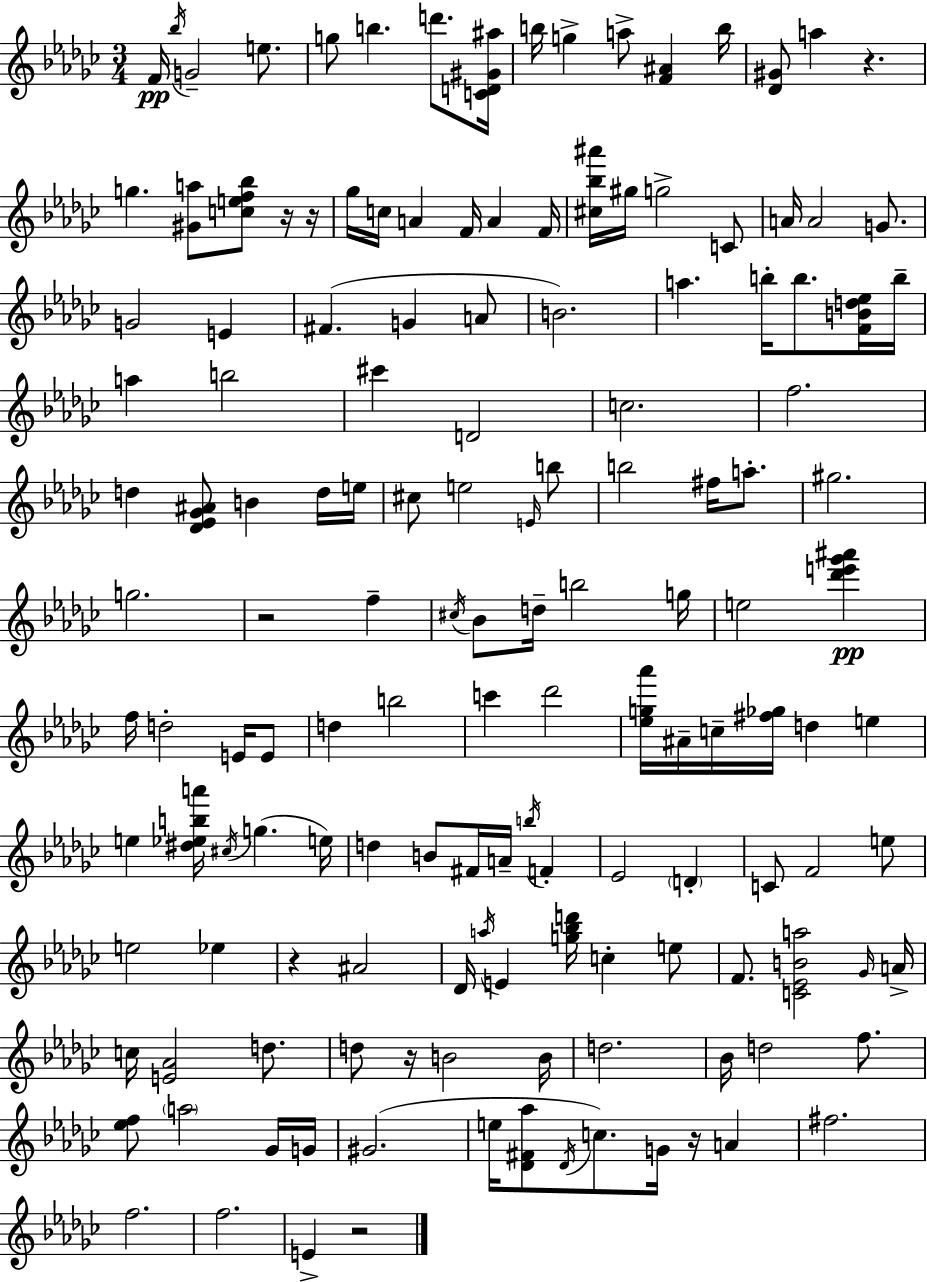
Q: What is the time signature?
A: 3/4